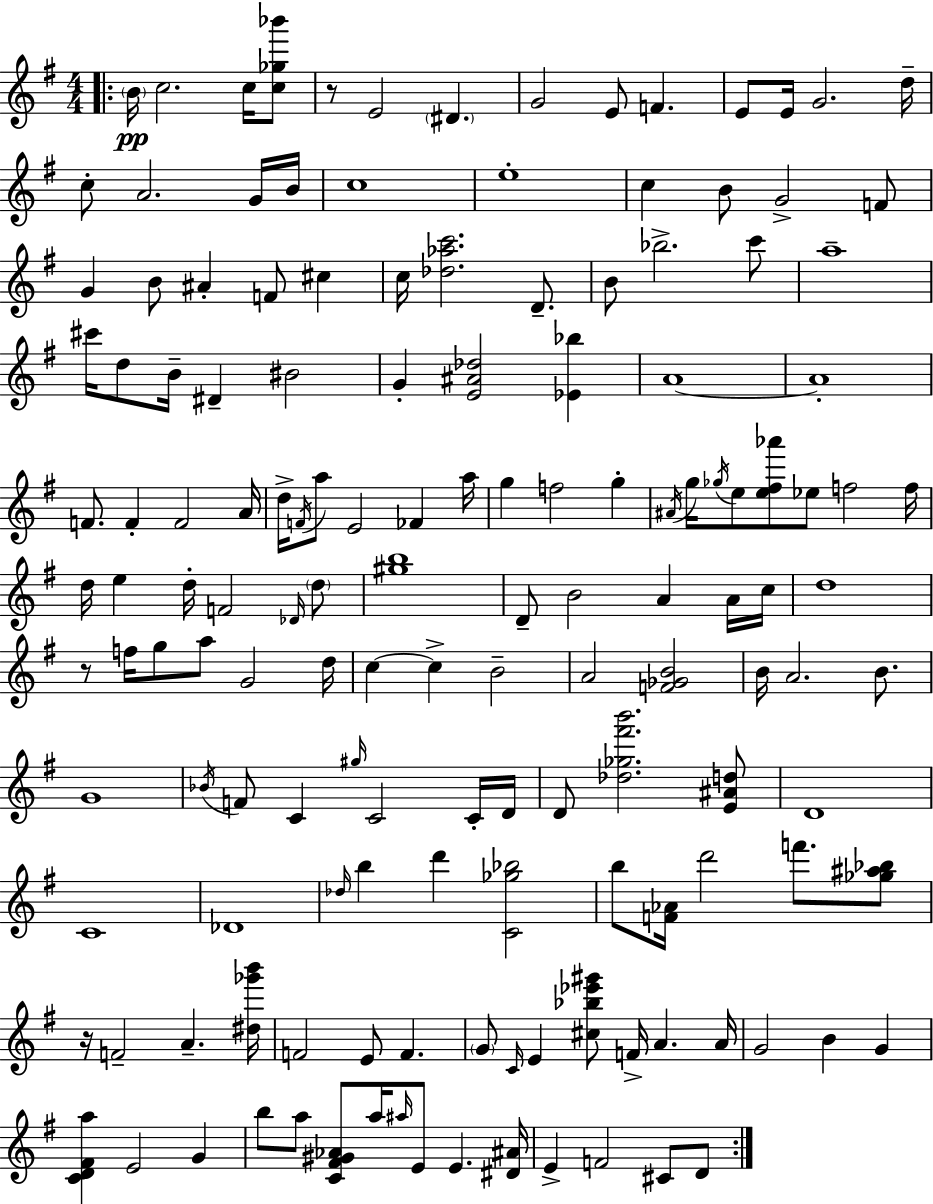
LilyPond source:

{
  \clef treble
  \numericTimeSignature
  \time 4/4
  \key e \minor
  \repeat volta 2 { \bar ".|:" \parenthesize b'16\pp c''2. c''16 <c'' ges'' bes'''>8 | r8 e'2 \parenthesize dis'4. | g'2 e'8 f'4. | e'8 e'16 g'2. d''16-- | \break c''8-. a'2. g'16 b'16 | c''1 | e''1-. | c''4 b'8 g'2-> f'8 | \break g'4 b'8 ais'4-. f'8 cis''4 | c''16 <des'' aes'' c'''>2. d'8.-- | b'8 bes''2.-> c'''8 | a''1-- | \break cis'''16 d''8 b'16-- dis'4-- bis'2 | g'4-. <e' ais' des''>2 <ees' bes''>4 | a'1~ | a'1-. | \break f'8. f'4-. f'2 a'16 | d''16-> \acciaccatura { f'16 } a''8 e'2 fes'4 a''16 | g''4 f''2 g''4-. | \acciaccatura { ais'16 } g''16 \acciaccatura { ges''16 } e''8 <e'' fis'' aes'''>8 ees''8 f''2 f''16 | \break d''16 e''4 d''16-. f'2 \grace { des'16 } \parenthesize d''8 | <gis'' b''>1 | d'8-- b'2 a'4 a'16 c''16 | d''1 | \break r8 f''16 g''8 a''8 g'2 d''16 | c''4~ c''4-> b'2-- | a'2 <f' ges' b'>2 | b'16 a'2. b'8. | \break g'1 | \acciaccatura { bes'16 } f'8 c'4 \grace { gis''16 } c'2 c'16-. d'16 | d'8 <des'' ges'' fis''' b'''>2. <e' ais' d''>8 | d'1 | \break c'1 | des'1 | \grace { des''16 } b''4 d'''4 <c' ges'' bes''>2 | b''8 <f' aes'>16 d'''2 f'''8. <ges'' ais'' bes''>8 | \break r16 f'2-- a'4.-- <dis'' ges''' b'''>16 | f'2 e'8 f'4. | \parenthesize g'8 \grace { c'16 } e'4 <cis'' bes'' ees''' gis'''>8 f'16-> a'4. a'16 | g'2 b'4 g'4 | \break <c' d' fis' a''>4 e'2 g'4 | b''8 a''8 <c' fis' gis' aes'>8 a''16 \grace { ais''16 } e'8 e'4. <dis' ais'>16 | e'4-> f'2 cis'8 d'8 | }
}